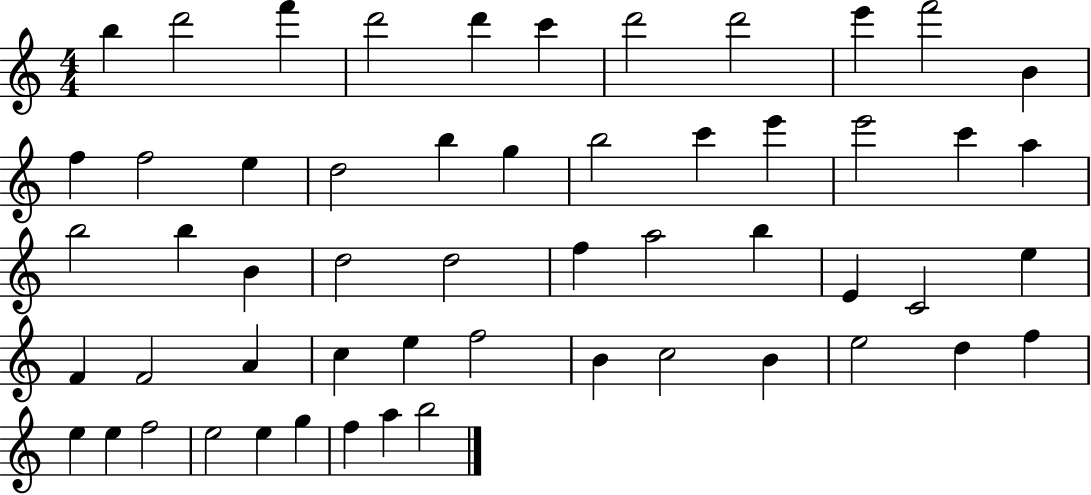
X:1
T:
M:4/4
L:1/8
K:C
b2 d'4 f'2 | d'4 d'2 c'2 | d'4 d'4 | e'2 f'4 B2 |
f2 f4 e2 | d4 b2 g2 | b4 c'2 e'2 | e'4 c'2 a2 |
b4 b2 B2 | d4 d4 | f2 a4 b2 | E2 C4 e2 |
F2 F4 A2 | c2 e2 f4 | B2 c4 B2 | e4 d2 f2 |
e2 e2 f4 | e4 e2 g2 | f2 a2 b4 |]